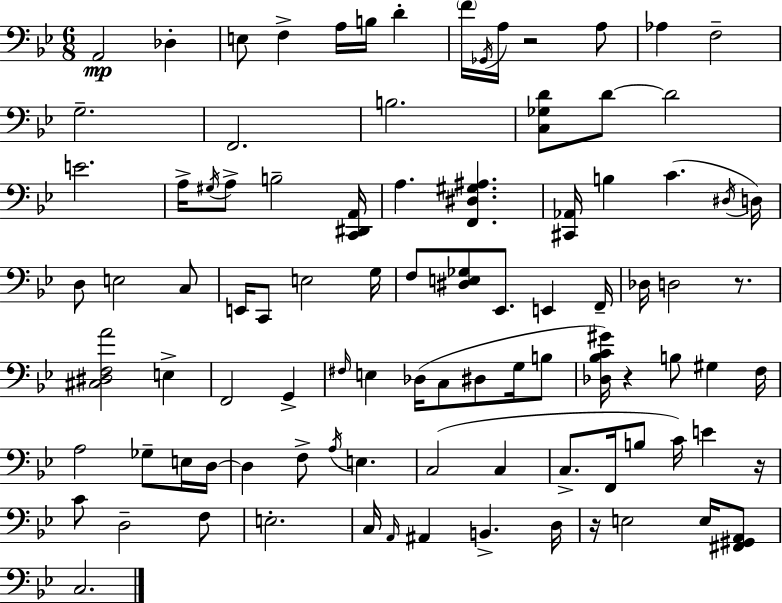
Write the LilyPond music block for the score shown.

{
  \clef bass
  \numericTimeSignature
  \time 6/8
  \key bes \major
  a,2\mp des4-. | e8 f4-> a16 b16 d'4-. | \parenthesize f'16 \acciaccatura { ges,16 } a16 r2 a8 | aes4 f2-- | \break g2.-- | f,2. | b2. | <c ges d'>8 d'8~ d'2 | \break e'2. | a16-> \acciaccatura { gis16 } a8-> b2-- <c, dis, a,>16 | a4. <f, dis gis ais>4. | <cis, aes,>16 b4 c'4.( \acciaccatura { dis16 } d16) | \break d8 e2 c8 | e,16 c,8 e2 g16 | f8 <dis e ges>8 ees,8. e,4 f,16-- | des16 d2 r8. | \break <cis dis f a'>2 e4-> | f,2 g,4-> | \grace { fis16 } e4 des16( c8 dis8 g16 b8 | <des bes c' gis'>16) r4 b8 gis4 f16 | \break a2 ges8-- e16 d16~ | d4 f8-> \acciaccatura { a16 } e4. | c2( c4 | c8.-> f,16 b8 c'16) e'4 r16 | \break c'8 d2-- f8 | e2.-. | c16 \grace { a,16 } ais,4 b,4.-> d16 | r16 e2 e16 <fis, gis, a,>8 | \break c2. | \bar "|."
}